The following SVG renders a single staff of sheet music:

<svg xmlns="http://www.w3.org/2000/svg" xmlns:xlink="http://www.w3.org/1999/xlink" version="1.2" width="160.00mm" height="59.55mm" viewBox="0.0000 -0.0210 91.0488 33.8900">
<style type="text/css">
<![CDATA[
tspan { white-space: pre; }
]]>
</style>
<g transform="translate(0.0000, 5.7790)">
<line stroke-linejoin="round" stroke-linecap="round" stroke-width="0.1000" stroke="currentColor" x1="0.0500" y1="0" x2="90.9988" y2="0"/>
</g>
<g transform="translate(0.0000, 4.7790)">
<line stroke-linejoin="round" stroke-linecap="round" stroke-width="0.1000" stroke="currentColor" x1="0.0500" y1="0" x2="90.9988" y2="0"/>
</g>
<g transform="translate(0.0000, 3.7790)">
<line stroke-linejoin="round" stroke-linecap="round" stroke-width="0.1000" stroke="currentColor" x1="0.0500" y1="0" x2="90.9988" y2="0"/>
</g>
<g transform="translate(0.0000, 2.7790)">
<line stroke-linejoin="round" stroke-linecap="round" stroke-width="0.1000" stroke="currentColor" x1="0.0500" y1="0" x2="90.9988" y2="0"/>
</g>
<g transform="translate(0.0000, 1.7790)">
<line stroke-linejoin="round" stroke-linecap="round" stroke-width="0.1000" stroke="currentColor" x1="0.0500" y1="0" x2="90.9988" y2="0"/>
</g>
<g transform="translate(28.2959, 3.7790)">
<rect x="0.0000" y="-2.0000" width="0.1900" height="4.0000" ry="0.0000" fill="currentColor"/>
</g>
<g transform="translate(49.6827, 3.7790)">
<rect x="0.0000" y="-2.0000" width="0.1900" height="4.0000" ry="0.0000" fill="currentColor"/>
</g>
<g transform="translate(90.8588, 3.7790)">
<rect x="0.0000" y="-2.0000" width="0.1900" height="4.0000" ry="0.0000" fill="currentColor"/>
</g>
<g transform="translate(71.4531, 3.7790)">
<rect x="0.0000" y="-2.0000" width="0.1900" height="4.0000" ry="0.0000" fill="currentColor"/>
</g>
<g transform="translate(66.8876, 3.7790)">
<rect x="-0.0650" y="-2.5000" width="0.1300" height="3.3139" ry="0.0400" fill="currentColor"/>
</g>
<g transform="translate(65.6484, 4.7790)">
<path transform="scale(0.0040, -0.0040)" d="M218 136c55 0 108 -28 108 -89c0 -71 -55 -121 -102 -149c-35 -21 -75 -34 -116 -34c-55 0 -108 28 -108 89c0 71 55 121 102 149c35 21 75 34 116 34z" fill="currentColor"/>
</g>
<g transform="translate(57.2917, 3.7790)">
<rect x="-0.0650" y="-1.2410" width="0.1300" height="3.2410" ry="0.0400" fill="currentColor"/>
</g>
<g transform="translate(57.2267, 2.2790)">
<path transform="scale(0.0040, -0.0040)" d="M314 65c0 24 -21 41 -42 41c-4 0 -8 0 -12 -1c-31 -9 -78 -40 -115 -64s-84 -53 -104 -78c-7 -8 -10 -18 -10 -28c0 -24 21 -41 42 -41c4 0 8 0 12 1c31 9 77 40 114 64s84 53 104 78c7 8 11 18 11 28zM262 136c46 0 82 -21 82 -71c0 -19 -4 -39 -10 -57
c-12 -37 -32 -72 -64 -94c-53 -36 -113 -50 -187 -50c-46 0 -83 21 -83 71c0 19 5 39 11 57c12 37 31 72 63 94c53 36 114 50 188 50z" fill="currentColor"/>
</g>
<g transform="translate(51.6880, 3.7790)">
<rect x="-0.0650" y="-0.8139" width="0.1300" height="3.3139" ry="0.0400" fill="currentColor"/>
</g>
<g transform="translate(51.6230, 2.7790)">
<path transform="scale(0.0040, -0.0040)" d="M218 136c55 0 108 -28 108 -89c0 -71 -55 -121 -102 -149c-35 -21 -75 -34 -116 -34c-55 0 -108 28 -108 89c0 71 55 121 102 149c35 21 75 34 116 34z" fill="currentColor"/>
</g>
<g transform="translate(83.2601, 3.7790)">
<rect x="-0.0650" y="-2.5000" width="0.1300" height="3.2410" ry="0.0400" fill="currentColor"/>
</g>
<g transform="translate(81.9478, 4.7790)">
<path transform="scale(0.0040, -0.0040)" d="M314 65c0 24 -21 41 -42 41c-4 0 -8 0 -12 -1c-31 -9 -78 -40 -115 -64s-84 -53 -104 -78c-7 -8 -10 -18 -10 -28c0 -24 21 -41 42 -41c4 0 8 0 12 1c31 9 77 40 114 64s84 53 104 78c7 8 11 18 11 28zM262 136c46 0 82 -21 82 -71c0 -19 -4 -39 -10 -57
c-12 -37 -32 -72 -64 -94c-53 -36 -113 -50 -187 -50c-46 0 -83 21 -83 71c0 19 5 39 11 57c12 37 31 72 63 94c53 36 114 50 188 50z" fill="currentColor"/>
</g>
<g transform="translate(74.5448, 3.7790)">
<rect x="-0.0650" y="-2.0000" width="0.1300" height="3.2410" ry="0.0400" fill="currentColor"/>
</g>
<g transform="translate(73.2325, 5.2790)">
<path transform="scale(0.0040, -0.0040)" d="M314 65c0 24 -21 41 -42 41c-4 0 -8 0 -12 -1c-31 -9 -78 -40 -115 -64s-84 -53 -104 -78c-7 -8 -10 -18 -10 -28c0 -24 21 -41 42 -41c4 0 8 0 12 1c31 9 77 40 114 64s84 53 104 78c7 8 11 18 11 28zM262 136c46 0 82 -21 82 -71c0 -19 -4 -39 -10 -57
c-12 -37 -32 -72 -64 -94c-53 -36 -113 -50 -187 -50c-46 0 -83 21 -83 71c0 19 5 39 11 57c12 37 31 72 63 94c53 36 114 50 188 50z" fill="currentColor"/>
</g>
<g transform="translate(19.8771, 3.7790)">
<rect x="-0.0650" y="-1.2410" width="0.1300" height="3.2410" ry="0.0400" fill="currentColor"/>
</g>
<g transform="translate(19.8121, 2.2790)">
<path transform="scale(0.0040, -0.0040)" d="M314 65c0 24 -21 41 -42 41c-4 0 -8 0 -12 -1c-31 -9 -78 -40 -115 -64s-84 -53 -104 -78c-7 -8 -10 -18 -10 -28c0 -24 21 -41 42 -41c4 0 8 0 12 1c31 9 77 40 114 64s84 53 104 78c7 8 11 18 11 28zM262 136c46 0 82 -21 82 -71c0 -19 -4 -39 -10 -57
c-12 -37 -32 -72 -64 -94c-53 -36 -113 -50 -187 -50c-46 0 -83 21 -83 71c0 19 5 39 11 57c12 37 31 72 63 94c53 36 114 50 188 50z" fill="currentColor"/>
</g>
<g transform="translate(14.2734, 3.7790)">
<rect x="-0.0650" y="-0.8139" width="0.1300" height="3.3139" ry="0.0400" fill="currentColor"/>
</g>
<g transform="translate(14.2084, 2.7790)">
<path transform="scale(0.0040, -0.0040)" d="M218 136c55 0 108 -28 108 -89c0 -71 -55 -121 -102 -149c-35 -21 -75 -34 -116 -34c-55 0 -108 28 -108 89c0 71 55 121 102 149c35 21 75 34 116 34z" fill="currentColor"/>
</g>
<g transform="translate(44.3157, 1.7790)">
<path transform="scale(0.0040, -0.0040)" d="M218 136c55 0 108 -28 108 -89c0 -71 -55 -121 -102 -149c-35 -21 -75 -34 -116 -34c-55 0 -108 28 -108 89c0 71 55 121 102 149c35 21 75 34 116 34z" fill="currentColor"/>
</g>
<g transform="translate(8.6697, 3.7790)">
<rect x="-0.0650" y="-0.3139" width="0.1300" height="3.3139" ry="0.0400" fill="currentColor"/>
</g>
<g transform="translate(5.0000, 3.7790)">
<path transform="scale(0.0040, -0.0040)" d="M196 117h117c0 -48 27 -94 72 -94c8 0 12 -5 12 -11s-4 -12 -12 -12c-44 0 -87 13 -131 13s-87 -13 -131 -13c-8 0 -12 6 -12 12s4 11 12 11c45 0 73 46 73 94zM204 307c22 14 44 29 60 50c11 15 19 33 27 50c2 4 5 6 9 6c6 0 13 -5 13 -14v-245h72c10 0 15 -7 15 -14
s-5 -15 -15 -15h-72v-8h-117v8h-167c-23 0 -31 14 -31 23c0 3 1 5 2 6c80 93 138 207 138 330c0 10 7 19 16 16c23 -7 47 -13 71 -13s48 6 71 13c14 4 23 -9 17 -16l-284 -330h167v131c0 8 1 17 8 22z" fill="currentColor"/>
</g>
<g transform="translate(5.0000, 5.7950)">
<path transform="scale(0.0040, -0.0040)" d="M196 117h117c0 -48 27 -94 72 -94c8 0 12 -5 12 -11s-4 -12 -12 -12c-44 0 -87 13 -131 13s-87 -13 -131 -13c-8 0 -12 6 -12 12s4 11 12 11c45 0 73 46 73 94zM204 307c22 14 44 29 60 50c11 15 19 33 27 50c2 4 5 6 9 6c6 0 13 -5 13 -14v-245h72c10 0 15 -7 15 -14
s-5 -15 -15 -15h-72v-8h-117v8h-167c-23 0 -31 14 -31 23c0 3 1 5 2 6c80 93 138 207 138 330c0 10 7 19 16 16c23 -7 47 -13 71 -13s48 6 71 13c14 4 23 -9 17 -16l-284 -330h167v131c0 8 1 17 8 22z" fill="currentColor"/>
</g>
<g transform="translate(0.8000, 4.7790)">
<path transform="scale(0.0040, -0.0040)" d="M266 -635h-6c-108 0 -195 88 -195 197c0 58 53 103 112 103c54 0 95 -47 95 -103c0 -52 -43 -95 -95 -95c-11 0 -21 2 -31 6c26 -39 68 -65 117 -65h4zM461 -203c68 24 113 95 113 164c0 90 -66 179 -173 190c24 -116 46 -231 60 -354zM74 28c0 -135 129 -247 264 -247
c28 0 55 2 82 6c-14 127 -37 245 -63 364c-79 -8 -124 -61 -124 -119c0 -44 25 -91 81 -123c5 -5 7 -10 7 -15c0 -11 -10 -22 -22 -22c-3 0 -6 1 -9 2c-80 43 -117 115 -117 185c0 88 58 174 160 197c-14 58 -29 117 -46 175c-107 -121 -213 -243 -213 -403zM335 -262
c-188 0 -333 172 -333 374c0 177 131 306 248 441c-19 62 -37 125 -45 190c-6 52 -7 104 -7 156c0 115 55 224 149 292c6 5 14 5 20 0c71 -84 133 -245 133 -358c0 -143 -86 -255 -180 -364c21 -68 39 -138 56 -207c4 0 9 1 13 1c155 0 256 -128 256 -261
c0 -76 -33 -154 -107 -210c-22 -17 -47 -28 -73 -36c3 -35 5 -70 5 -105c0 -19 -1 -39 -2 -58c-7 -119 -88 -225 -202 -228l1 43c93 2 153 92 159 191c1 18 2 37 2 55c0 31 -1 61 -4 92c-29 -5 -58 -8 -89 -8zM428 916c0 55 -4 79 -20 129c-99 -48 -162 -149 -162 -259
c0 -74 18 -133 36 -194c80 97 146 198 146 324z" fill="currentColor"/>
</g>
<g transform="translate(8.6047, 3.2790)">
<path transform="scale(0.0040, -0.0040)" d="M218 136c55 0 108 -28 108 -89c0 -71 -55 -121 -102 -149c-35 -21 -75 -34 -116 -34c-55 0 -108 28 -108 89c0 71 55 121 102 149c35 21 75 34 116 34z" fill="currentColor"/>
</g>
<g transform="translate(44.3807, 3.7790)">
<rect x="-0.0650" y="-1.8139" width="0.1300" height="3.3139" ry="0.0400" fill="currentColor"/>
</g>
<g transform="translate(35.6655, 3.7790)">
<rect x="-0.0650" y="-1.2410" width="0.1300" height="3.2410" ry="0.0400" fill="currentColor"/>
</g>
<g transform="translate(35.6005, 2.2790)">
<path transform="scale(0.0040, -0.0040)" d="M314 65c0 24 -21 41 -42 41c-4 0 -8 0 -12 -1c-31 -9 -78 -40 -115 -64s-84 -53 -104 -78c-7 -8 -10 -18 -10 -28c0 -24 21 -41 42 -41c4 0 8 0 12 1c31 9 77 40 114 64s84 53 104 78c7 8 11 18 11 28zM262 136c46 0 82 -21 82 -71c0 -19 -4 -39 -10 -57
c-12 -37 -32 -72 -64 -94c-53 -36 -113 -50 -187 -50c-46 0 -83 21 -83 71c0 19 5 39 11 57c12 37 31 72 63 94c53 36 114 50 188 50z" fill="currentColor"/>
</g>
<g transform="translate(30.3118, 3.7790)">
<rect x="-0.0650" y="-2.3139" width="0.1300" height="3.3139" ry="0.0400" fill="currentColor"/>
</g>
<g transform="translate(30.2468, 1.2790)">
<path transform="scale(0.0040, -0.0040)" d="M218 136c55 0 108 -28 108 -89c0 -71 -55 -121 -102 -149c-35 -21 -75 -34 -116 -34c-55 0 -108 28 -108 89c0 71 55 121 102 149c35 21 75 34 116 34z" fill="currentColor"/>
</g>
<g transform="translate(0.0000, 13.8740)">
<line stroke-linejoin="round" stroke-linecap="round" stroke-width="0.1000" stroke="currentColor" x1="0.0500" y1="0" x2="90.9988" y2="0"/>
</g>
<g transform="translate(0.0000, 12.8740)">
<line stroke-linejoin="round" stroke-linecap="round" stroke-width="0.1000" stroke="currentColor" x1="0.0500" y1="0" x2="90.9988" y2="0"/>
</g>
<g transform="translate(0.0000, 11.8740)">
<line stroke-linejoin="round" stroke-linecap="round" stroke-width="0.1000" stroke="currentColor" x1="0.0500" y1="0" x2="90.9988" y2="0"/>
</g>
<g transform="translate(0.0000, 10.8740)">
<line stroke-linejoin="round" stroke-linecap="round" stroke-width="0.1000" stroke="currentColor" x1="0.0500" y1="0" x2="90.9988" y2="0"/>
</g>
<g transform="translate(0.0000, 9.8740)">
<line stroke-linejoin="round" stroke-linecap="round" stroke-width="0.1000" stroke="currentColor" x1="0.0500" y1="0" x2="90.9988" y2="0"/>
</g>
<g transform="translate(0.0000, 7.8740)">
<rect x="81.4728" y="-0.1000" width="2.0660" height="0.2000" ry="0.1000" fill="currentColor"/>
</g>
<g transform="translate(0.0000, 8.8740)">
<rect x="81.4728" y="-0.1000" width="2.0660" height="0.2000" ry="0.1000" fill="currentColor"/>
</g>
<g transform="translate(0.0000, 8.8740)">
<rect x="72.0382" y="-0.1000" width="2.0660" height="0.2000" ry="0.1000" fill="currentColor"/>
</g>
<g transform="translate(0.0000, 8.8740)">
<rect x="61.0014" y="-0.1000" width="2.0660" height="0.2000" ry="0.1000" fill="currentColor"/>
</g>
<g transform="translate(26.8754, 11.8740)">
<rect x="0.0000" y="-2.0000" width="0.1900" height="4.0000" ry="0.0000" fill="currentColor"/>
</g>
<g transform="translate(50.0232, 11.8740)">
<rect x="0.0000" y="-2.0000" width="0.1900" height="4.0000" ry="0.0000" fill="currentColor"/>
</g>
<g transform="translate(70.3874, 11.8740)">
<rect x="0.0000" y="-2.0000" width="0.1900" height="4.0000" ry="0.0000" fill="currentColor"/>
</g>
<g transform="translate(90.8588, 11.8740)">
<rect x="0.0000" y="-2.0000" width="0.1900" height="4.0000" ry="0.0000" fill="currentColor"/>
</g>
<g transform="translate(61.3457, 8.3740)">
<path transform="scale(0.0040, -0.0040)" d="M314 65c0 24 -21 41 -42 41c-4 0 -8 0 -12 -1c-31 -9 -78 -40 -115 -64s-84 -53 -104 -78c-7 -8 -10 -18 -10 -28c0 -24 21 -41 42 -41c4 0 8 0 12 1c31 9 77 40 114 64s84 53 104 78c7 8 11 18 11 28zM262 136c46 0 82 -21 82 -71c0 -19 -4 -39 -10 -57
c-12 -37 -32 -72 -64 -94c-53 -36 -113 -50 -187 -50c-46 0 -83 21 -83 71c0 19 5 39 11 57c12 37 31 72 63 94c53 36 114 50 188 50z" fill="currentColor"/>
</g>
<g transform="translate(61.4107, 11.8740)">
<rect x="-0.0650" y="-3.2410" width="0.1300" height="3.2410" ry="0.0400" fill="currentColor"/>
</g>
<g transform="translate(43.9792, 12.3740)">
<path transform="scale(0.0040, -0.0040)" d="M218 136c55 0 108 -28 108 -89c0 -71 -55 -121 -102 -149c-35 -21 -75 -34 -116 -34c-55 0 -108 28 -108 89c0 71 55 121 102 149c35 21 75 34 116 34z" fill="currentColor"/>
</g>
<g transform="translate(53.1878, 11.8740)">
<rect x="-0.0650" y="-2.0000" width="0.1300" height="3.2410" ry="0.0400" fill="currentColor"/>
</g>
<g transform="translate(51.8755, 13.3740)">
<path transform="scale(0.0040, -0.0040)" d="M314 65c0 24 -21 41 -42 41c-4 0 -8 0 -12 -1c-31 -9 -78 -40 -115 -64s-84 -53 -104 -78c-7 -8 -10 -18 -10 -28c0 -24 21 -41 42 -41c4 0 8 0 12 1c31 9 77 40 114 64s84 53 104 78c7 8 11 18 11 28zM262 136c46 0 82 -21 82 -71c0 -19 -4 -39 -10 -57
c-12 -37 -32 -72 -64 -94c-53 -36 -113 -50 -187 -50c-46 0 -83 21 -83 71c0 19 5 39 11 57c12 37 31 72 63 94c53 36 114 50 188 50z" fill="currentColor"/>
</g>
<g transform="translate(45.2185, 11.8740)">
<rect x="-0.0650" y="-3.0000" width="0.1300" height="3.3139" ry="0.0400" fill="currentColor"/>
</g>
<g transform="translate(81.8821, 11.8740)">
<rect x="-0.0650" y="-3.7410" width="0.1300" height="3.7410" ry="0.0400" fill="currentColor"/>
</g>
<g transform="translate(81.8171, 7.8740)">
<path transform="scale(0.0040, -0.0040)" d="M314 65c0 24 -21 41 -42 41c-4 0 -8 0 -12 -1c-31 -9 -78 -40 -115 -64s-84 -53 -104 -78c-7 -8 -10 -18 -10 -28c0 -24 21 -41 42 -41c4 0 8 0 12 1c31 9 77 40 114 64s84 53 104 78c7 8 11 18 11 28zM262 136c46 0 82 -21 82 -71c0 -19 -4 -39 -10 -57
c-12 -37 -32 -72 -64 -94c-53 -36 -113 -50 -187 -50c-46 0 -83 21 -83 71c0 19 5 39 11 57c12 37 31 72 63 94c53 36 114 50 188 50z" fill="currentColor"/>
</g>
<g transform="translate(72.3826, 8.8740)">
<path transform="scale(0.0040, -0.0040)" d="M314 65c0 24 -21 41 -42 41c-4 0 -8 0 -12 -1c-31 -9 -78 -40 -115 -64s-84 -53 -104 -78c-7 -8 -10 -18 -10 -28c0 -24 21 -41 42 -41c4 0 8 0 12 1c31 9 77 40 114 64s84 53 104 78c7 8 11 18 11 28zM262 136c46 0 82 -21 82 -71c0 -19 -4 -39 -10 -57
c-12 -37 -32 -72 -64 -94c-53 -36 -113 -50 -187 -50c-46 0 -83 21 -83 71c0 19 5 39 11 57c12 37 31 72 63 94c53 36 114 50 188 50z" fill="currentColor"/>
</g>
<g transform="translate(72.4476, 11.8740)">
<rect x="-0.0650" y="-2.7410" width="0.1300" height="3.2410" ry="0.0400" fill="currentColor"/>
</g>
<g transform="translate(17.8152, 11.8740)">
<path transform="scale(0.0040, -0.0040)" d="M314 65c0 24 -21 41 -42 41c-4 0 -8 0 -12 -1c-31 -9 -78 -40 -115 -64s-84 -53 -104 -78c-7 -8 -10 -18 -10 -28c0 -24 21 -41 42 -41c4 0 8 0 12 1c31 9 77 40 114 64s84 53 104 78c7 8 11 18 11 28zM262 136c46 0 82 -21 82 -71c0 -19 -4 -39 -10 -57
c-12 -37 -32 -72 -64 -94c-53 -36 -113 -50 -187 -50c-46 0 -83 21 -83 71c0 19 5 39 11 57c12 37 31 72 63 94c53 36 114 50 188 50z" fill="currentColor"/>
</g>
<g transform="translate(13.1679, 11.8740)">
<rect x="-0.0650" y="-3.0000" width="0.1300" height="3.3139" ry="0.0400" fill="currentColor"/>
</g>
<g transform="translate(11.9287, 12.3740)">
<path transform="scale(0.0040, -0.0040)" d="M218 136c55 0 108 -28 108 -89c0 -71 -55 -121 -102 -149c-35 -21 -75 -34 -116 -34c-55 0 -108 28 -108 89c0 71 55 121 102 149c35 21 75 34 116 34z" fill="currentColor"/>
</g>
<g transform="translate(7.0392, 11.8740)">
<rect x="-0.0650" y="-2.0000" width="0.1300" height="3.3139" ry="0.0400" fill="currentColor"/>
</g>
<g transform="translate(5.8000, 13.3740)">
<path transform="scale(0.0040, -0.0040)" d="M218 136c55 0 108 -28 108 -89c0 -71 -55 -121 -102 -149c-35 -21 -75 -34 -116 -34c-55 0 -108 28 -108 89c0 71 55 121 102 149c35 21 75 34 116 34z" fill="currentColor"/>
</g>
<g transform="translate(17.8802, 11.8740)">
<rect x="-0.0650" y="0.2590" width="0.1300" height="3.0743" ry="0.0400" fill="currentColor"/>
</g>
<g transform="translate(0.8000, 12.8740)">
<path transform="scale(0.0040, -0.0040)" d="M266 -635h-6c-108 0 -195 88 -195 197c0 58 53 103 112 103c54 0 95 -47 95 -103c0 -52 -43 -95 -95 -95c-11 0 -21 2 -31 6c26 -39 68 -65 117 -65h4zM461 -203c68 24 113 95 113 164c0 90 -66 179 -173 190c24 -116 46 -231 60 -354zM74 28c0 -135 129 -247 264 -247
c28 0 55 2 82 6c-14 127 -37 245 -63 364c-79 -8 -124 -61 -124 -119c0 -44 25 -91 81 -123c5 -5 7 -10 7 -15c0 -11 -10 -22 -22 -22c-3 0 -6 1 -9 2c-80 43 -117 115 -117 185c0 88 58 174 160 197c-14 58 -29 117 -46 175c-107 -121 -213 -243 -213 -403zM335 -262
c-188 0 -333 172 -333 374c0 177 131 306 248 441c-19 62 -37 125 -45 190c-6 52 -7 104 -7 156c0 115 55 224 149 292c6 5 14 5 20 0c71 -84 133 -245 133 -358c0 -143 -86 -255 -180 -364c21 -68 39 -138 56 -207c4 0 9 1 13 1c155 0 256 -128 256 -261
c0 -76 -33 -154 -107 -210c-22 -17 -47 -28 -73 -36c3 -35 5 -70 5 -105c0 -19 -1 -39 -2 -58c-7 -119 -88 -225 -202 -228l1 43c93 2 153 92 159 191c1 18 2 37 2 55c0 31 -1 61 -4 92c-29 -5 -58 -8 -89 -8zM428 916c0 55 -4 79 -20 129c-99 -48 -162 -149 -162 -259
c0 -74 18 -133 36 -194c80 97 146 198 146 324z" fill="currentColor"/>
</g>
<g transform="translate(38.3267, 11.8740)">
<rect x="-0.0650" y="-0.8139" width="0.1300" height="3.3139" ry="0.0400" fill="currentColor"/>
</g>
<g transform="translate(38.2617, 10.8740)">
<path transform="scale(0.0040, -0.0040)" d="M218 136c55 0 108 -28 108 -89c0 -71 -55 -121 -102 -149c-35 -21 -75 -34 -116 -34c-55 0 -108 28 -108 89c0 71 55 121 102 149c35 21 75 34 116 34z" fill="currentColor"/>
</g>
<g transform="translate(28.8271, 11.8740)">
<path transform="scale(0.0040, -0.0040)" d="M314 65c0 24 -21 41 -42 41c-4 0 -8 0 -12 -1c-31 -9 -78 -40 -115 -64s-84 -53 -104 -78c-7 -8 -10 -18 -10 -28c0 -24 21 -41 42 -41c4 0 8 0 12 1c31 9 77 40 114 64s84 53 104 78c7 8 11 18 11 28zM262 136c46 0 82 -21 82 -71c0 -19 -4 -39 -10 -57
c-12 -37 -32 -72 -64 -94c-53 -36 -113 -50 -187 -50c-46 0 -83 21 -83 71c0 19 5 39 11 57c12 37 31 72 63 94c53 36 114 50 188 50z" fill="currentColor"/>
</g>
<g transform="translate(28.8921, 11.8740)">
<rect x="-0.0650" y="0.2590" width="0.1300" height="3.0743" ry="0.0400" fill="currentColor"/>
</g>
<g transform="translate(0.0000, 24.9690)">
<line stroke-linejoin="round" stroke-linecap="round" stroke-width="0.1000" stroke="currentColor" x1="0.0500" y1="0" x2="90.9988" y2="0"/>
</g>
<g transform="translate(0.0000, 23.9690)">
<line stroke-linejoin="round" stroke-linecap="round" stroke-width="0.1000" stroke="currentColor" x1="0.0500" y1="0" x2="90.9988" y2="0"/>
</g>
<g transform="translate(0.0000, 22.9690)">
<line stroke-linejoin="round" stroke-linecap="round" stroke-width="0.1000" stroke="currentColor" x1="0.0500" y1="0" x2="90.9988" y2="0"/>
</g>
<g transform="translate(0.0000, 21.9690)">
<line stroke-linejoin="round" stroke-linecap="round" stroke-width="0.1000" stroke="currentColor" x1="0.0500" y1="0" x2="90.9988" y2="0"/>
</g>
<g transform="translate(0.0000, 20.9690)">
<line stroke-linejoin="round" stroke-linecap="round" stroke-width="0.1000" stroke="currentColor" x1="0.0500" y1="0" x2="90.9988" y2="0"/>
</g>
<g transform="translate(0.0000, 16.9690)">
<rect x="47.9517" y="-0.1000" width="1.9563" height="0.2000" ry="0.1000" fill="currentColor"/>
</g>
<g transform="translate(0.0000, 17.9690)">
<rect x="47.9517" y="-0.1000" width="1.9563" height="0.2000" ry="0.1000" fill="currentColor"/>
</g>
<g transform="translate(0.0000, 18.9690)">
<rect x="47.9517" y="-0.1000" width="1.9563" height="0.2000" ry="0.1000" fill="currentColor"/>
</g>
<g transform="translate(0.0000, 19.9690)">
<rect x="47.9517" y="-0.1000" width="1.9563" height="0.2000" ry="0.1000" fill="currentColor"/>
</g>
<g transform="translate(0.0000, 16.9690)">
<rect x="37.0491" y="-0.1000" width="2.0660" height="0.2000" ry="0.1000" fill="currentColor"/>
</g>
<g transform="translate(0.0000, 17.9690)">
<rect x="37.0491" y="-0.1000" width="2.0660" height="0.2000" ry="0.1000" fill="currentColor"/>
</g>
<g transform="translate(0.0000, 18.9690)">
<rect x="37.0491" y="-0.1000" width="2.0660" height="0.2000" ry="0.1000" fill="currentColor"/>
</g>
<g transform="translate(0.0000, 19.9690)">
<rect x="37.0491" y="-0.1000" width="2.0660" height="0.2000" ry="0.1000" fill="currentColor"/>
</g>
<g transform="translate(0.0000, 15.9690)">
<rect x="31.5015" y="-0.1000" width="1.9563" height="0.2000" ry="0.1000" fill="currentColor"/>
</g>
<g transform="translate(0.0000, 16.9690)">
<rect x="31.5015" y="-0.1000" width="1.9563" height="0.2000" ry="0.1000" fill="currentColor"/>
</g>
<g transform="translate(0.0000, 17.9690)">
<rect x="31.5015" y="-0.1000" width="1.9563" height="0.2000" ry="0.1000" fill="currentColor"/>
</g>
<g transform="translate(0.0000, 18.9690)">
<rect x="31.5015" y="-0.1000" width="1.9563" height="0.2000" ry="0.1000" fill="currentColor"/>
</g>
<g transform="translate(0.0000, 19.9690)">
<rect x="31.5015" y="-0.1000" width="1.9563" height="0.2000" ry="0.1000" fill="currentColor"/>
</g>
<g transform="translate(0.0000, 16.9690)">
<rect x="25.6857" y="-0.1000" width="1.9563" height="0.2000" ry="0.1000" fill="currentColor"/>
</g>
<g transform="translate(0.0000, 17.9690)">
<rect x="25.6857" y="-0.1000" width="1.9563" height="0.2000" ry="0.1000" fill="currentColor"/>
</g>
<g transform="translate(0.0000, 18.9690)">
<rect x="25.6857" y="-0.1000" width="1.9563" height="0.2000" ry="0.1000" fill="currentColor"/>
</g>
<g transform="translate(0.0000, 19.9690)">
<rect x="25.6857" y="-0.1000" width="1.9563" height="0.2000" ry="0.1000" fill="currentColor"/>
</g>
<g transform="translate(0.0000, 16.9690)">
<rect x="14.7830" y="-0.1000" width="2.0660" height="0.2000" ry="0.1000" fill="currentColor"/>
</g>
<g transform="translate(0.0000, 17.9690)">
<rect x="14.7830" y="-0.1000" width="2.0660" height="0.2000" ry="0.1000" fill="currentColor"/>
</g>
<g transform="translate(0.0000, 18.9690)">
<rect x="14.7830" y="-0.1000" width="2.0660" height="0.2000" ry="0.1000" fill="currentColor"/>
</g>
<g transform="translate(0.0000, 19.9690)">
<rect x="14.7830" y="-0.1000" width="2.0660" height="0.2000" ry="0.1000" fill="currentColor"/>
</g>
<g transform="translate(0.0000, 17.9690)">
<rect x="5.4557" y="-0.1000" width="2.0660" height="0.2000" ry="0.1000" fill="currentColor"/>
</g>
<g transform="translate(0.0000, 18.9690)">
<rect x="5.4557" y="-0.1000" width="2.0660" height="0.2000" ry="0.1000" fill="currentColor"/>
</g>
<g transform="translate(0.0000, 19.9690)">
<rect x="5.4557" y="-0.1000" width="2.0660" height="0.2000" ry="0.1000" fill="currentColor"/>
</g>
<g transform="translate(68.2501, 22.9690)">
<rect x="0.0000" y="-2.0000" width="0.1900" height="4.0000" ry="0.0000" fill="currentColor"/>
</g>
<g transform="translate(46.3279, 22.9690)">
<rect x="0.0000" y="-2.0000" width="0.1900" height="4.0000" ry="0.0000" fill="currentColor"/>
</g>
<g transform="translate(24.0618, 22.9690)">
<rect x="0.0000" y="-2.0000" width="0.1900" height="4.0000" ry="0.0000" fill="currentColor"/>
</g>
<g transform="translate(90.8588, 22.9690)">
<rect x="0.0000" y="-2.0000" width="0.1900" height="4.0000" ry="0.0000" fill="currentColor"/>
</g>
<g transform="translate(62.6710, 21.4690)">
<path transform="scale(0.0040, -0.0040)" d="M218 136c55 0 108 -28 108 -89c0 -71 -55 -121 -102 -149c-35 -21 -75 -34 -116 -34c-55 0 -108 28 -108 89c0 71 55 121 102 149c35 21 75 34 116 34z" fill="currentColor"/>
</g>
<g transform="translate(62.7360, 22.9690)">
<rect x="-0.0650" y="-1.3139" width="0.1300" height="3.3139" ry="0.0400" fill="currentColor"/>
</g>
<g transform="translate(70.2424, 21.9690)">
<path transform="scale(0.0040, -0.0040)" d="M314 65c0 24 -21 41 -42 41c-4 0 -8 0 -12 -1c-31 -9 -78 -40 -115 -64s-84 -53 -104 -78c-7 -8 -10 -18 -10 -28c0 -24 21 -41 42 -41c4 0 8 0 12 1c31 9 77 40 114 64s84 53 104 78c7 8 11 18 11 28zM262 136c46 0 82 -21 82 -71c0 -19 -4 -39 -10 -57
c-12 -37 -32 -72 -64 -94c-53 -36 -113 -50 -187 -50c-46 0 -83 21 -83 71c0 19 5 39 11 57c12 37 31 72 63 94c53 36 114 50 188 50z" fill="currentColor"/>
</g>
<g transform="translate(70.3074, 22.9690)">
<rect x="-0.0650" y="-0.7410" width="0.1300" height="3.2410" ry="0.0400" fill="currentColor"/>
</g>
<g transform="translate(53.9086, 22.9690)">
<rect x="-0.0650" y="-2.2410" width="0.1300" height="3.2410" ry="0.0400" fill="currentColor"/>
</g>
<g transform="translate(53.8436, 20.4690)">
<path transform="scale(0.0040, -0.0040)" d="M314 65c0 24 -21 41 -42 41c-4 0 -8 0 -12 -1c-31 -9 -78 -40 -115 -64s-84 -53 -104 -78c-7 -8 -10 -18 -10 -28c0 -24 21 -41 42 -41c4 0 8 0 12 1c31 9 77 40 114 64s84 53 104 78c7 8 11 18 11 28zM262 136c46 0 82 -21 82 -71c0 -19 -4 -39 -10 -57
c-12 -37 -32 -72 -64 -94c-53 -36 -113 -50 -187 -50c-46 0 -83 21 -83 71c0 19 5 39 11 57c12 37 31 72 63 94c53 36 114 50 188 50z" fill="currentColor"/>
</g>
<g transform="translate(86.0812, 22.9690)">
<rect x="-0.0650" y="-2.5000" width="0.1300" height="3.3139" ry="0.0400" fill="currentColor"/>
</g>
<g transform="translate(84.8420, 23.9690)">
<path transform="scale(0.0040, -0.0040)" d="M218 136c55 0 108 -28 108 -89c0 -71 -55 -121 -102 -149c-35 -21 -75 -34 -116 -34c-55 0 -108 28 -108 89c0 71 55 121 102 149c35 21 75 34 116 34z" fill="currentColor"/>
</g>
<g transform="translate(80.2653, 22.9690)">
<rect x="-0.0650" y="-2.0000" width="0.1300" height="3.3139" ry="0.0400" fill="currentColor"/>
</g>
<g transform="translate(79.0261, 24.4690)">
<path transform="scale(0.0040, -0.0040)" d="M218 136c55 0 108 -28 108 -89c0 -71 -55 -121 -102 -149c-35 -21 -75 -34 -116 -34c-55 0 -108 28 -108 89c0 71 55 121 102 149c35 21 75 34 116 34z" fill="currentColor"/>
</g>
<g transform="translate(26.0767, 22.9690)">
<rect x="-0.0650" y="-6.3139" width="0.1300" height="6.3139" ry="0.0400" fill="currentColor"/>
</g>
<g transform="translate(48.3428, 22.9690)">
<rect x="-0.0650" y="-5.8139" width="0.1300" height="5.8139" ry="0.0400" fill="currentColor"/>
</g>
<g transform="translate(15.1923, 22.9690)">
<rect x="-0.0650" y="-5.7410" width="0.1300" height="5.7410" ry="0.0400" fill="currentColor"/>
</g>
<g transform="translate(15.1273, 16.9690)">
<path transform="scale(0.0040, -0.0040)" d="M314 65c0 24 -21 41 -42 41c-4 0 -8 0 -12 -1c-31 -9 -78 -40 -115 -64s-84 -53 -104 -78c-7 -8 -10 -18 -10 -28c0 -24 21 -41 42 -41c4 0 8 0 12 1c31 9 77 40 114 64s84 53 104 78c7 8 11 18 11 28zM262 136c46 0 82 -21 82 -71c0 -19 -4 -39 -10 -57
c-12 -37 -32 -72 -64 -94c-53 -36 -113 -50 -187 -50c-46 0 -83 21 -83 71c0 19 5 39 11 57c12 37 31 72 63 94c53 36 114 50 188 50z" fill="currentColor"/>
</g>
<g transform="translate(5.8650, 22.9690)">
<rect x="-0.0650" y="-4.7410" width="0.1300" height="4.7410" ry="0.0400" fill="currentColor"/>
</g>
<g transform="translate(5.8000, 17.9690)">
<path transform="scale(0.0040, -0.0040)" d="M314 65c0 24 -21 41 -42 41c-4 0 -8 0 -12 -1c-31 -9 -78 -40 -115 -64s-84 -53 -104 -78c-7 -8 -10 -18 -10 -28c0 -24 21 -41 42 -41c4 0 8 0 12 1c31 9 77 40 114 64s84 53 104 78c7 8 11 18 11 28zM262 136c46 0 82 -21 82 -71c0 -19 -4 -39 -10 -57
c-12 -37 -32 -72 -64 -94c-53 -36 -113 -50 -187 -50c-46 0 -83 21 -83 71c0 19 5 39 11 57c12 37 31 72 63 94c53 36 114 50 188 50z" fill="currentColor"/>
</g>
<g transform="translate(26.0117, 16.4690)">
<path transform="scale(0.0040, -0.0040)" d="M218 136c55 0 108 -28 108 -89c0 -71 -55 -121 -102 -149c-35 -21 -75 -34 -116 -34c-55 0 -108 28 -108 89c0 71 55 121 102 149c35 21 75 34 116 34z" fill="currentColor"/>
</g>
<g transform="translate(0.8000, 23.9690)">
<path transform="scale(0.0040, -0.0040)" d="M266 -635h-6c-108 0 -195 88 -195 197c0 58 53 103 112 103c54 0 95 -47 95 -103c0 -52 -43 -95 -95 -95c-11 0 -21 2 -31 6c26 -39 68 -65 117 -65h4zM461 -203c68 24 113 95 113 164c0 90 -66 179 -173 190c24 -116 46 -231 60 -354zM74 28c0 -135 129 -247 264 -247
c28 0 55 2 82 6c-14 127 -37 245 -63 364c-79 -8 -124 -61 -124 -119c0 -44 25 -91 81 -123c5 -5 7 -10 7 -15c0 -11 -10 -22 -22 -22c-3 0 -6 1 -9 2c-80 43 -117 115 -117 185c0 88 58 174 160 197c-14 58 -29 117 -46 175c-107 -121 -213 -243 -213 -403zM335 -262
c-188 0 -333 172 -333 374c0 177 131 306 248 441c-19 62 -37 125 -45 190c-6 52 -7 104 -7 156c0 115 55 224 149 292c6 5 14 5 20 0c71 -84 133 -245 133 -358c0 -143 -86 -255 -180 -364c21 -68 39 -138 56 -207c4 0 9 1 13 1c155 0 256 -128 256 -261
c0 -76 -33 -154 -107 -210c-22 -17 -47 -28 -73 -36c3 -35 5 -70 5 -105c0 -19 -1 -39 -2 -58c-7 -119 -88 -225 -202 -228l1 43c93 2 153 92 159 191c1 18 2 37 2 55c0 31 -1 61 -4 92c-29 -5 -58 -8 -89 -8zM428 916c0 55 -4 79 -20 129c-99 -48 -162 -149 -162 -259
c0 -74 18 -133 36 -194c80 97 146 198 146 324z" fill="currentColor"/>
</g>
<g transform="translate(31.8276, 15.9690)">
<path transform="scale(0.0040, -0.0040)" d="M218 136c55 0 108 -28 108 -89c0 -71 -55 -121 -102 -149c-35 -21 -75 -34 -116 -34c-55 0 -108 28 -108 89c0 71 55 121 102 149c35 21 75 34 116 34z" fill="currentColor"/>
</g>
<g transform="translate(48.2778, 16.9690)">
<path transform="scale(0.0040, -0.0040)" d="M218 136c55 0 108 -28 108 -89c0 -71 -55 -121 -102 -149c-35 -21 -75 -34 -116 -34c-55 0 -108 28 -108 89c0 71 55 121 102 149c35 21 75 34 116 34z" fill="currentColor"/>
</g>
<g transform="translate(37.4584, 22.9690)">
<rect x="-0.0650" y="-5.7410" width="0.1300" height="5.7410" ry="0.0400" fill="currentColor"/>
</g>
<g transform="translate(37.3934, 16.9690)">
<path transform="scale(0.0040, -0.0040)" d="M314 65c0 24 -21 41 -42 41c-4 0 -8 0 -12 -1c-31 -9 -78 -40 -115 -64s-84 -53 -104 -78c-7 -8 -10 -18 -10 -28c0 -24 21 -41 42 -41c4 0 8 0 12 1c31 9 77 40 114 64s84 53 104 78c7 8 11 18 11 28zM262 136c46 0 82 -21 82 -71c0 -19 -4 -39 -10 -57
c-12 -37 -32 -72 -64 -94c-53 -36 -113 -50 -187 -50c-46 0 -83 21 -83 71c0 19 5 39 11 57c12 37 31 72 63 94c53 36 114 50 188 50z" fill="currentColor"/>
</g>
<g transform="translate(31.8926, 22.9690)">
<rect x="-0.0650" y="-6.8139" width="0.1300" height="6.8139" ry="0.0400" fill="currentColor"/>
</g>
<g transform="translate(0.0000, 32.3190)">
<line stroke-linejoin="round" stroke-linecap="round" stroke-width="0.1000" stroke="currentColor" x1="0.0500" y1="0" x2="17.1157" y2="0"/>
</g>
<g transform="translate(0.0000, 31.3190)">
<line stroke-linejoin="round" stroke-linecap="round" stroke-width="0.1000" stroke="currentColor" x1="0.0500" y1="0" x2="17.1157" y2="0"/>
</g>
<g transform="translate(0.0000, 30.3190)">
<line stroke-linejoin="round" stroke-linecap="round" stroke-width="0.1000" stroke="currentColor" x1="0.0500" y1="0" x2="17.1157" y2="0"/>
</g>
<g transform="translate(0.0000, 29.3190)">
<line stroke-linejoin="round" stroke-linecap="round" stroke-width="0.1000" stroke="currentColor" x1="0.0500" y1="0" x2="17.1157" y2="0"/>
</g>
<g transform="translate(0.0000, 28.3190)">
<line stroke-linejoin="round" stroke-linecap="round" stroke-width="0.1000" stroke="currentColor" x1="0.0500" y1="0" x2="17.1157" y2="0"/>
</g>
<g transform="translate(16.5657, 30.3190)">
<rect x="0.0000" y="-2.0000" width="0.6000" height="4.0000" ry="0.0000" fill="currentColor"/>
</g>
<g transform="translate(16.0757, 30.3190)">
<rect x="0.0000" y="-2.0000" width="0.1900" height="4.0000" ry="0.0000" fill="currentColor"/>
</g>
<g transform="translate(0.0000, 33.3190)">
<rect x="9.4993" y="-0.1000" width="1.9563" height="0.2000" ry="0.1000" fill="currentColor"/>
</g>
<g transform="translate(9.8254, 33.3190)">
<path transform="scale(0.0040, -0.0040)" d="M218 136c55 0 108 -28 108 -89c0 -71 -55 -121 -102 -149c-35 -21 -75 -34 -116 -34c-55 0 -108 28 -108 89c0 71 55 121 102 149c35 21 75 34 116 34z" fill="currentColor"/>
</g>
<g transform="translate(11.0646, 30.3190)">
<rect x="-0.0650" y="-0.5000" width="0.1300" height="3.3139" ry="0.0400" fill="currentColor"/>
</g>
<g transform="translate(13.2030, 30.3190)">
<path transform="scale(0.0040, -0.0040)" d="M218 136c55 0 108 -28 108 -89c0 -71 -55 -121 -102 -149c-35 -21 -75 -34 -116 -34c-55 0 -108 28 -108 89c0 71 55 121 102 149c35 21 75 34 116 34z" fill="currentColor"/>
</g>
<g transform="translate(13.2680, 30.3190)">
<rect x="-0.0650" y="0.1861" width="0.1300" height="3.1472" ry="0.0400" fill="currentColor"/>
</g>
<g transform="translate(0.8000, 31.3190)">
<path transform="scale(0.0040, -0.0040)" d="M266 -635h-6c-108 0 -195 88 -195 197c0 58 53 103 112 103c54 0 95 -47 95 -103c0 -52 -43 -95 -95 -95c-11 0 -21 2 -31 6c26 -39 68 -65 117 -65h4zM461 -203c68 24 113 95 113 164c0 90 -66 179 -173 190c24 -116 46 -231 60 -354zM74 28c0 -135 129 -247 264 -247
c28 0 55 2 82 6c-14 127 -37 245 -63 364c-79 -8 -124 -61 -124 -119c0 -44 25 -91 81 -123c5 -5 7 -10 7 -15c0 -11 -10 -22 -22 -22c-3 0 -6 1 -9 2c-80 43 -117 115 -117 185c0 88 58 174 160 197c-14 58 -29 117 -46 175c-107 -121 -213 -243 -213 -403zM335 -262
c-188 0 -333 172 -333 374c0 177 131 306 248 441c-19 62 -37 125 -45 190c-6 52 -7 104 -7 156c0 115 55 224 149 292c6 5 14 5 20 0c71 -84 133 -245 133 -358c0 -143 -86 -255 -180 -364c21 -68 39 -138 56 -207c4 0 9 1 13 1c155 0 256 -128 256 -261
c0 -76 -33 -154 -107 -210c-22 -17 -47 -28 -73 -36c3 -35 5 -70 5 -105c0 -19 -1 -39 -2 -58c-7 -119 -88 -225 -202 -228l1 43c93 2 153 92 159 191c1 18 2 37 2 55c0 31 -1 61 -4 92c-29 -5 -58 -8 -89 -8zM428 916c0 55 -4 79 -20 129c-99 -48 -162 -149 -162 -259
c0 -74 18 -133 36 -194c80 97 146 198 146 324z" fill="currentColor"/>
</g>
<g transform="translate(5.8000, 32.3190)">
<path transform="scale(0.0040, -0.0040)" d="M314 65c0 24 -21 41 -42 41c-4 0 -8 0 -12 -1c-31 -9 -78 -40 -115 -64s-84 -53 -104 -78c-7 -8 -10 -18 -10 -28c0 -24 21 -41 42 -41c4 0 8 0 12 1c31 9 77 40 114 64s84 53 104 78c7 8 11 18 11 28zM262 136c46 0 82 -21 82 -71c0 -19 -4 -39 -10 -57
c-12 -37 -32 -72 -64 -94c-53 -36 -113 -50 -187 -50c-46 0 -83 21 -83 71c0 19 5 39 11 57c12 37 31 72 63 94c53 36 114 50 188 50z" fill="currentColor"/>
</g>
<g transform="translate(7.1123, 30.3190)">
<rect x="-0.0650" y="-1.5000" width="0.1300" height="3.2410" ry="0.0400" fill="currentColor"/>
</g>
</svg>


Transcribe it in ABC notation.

X:1
T:
M:4/4
L:1/8
K:C
c2 d2 e4 | g2 e4 f2 | d2 e4 G2 | F4 G4 |
F2 A2 B4 | B4 d2 A2 | F4 b4 | a4 c'4 |
e'4 g'4 | a'2 b'2 g'4 | g'2 g4 e2 | d4 F2 G2 |
E4 C2 B2 |]